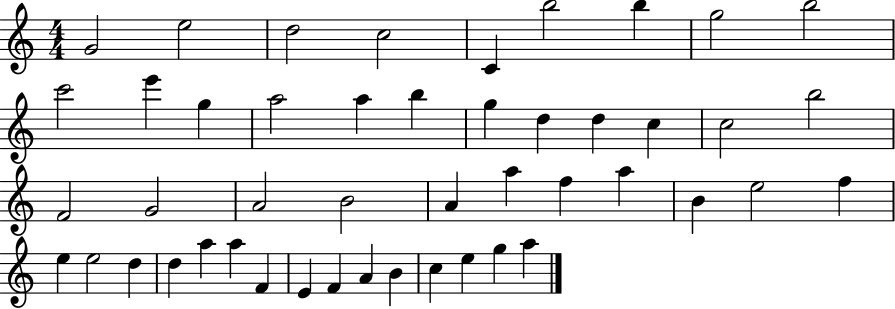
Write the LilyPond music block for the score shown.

{
  \clef treble
  \numericTimeSignature
  \time 4/4
  \key c \major
  g'2 e''2 | d''2 c''2 | c'4 b''2 b''4 | g''2 b''2 | \break c'''2 e'''4 g''4 | a''2 a''4 b''4 | g''4 d''4 d''4 c''4 | c''2 b''2 | \break f'2 g'2 | a'2 b'2 | a'4 a''4 f''4 a''4 | b'4 e''2 f''4 | \break e''4 e''2 d''4 | d''4 a''4 a''4 f'4 | e'4 f'4 a'4 b'4 | c''4 e''4 g''4 a''4 | \break \bar "|."
}